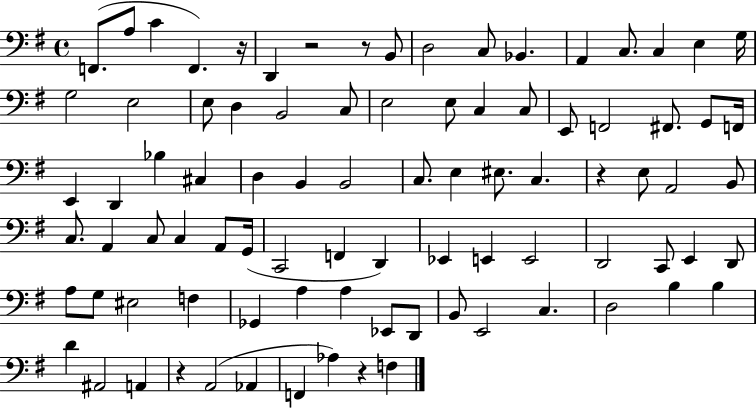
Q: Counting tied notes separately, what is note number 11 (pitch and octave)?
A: C3